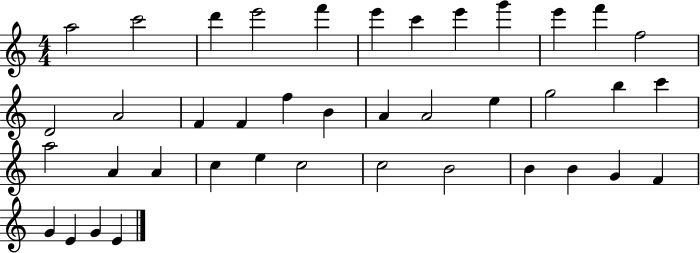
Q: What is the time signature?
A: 4/4